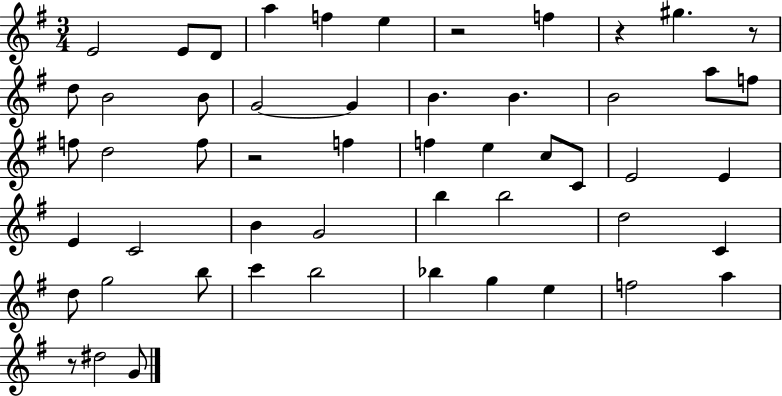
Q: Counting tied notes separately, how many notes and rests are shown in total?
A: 53